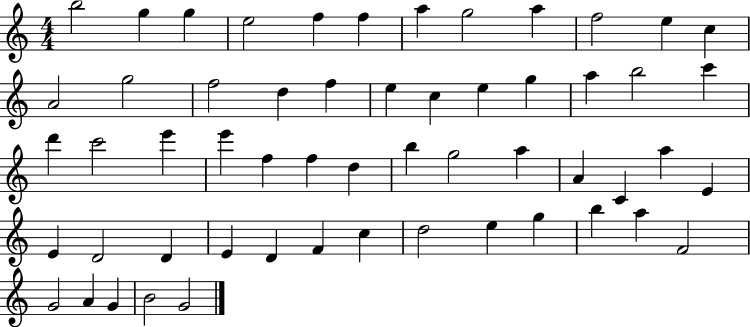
B5/h G5/q G5/q E5/h F5/q F5/q A5/q G5/h A5/q F5/h E5/q C5/q A4/h G5/h F5/h D5/q F5/q E5/q C5/q E5/q G5/q A5/q B5/h C6/q D6/q C6/h E6/q E6/q F5/q F5/q D5/q B5/q G5/h A5/q A4/q C4/q A5/q E4/q E4/q D4/h D4/q E4/q D4/q F4/q C5/q D5/h E5/q G5/q B5/q A5/q F4/h G4/h A4/q G4/q B4/h G4/h